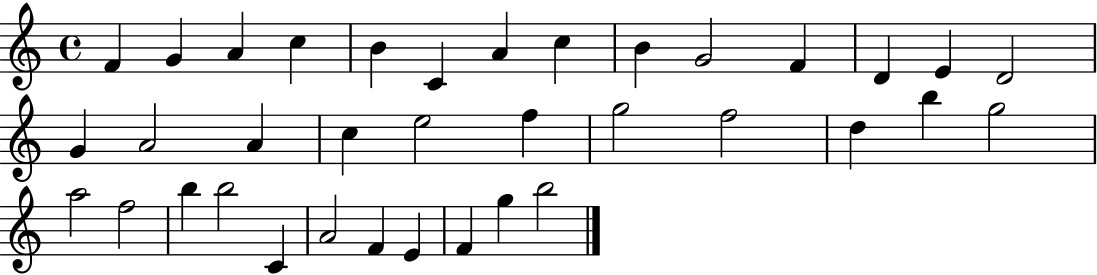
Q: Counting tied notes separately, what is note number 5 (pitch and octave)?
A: B4